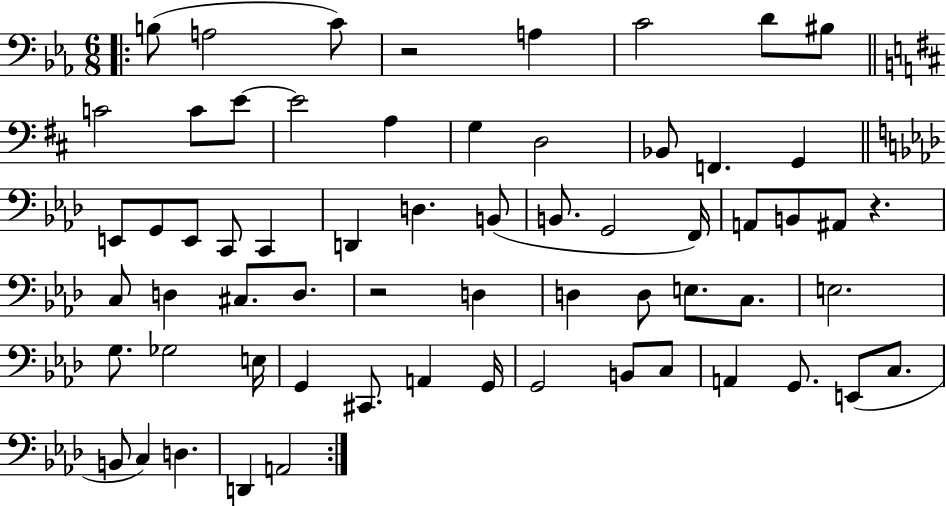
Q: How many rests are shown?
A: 3